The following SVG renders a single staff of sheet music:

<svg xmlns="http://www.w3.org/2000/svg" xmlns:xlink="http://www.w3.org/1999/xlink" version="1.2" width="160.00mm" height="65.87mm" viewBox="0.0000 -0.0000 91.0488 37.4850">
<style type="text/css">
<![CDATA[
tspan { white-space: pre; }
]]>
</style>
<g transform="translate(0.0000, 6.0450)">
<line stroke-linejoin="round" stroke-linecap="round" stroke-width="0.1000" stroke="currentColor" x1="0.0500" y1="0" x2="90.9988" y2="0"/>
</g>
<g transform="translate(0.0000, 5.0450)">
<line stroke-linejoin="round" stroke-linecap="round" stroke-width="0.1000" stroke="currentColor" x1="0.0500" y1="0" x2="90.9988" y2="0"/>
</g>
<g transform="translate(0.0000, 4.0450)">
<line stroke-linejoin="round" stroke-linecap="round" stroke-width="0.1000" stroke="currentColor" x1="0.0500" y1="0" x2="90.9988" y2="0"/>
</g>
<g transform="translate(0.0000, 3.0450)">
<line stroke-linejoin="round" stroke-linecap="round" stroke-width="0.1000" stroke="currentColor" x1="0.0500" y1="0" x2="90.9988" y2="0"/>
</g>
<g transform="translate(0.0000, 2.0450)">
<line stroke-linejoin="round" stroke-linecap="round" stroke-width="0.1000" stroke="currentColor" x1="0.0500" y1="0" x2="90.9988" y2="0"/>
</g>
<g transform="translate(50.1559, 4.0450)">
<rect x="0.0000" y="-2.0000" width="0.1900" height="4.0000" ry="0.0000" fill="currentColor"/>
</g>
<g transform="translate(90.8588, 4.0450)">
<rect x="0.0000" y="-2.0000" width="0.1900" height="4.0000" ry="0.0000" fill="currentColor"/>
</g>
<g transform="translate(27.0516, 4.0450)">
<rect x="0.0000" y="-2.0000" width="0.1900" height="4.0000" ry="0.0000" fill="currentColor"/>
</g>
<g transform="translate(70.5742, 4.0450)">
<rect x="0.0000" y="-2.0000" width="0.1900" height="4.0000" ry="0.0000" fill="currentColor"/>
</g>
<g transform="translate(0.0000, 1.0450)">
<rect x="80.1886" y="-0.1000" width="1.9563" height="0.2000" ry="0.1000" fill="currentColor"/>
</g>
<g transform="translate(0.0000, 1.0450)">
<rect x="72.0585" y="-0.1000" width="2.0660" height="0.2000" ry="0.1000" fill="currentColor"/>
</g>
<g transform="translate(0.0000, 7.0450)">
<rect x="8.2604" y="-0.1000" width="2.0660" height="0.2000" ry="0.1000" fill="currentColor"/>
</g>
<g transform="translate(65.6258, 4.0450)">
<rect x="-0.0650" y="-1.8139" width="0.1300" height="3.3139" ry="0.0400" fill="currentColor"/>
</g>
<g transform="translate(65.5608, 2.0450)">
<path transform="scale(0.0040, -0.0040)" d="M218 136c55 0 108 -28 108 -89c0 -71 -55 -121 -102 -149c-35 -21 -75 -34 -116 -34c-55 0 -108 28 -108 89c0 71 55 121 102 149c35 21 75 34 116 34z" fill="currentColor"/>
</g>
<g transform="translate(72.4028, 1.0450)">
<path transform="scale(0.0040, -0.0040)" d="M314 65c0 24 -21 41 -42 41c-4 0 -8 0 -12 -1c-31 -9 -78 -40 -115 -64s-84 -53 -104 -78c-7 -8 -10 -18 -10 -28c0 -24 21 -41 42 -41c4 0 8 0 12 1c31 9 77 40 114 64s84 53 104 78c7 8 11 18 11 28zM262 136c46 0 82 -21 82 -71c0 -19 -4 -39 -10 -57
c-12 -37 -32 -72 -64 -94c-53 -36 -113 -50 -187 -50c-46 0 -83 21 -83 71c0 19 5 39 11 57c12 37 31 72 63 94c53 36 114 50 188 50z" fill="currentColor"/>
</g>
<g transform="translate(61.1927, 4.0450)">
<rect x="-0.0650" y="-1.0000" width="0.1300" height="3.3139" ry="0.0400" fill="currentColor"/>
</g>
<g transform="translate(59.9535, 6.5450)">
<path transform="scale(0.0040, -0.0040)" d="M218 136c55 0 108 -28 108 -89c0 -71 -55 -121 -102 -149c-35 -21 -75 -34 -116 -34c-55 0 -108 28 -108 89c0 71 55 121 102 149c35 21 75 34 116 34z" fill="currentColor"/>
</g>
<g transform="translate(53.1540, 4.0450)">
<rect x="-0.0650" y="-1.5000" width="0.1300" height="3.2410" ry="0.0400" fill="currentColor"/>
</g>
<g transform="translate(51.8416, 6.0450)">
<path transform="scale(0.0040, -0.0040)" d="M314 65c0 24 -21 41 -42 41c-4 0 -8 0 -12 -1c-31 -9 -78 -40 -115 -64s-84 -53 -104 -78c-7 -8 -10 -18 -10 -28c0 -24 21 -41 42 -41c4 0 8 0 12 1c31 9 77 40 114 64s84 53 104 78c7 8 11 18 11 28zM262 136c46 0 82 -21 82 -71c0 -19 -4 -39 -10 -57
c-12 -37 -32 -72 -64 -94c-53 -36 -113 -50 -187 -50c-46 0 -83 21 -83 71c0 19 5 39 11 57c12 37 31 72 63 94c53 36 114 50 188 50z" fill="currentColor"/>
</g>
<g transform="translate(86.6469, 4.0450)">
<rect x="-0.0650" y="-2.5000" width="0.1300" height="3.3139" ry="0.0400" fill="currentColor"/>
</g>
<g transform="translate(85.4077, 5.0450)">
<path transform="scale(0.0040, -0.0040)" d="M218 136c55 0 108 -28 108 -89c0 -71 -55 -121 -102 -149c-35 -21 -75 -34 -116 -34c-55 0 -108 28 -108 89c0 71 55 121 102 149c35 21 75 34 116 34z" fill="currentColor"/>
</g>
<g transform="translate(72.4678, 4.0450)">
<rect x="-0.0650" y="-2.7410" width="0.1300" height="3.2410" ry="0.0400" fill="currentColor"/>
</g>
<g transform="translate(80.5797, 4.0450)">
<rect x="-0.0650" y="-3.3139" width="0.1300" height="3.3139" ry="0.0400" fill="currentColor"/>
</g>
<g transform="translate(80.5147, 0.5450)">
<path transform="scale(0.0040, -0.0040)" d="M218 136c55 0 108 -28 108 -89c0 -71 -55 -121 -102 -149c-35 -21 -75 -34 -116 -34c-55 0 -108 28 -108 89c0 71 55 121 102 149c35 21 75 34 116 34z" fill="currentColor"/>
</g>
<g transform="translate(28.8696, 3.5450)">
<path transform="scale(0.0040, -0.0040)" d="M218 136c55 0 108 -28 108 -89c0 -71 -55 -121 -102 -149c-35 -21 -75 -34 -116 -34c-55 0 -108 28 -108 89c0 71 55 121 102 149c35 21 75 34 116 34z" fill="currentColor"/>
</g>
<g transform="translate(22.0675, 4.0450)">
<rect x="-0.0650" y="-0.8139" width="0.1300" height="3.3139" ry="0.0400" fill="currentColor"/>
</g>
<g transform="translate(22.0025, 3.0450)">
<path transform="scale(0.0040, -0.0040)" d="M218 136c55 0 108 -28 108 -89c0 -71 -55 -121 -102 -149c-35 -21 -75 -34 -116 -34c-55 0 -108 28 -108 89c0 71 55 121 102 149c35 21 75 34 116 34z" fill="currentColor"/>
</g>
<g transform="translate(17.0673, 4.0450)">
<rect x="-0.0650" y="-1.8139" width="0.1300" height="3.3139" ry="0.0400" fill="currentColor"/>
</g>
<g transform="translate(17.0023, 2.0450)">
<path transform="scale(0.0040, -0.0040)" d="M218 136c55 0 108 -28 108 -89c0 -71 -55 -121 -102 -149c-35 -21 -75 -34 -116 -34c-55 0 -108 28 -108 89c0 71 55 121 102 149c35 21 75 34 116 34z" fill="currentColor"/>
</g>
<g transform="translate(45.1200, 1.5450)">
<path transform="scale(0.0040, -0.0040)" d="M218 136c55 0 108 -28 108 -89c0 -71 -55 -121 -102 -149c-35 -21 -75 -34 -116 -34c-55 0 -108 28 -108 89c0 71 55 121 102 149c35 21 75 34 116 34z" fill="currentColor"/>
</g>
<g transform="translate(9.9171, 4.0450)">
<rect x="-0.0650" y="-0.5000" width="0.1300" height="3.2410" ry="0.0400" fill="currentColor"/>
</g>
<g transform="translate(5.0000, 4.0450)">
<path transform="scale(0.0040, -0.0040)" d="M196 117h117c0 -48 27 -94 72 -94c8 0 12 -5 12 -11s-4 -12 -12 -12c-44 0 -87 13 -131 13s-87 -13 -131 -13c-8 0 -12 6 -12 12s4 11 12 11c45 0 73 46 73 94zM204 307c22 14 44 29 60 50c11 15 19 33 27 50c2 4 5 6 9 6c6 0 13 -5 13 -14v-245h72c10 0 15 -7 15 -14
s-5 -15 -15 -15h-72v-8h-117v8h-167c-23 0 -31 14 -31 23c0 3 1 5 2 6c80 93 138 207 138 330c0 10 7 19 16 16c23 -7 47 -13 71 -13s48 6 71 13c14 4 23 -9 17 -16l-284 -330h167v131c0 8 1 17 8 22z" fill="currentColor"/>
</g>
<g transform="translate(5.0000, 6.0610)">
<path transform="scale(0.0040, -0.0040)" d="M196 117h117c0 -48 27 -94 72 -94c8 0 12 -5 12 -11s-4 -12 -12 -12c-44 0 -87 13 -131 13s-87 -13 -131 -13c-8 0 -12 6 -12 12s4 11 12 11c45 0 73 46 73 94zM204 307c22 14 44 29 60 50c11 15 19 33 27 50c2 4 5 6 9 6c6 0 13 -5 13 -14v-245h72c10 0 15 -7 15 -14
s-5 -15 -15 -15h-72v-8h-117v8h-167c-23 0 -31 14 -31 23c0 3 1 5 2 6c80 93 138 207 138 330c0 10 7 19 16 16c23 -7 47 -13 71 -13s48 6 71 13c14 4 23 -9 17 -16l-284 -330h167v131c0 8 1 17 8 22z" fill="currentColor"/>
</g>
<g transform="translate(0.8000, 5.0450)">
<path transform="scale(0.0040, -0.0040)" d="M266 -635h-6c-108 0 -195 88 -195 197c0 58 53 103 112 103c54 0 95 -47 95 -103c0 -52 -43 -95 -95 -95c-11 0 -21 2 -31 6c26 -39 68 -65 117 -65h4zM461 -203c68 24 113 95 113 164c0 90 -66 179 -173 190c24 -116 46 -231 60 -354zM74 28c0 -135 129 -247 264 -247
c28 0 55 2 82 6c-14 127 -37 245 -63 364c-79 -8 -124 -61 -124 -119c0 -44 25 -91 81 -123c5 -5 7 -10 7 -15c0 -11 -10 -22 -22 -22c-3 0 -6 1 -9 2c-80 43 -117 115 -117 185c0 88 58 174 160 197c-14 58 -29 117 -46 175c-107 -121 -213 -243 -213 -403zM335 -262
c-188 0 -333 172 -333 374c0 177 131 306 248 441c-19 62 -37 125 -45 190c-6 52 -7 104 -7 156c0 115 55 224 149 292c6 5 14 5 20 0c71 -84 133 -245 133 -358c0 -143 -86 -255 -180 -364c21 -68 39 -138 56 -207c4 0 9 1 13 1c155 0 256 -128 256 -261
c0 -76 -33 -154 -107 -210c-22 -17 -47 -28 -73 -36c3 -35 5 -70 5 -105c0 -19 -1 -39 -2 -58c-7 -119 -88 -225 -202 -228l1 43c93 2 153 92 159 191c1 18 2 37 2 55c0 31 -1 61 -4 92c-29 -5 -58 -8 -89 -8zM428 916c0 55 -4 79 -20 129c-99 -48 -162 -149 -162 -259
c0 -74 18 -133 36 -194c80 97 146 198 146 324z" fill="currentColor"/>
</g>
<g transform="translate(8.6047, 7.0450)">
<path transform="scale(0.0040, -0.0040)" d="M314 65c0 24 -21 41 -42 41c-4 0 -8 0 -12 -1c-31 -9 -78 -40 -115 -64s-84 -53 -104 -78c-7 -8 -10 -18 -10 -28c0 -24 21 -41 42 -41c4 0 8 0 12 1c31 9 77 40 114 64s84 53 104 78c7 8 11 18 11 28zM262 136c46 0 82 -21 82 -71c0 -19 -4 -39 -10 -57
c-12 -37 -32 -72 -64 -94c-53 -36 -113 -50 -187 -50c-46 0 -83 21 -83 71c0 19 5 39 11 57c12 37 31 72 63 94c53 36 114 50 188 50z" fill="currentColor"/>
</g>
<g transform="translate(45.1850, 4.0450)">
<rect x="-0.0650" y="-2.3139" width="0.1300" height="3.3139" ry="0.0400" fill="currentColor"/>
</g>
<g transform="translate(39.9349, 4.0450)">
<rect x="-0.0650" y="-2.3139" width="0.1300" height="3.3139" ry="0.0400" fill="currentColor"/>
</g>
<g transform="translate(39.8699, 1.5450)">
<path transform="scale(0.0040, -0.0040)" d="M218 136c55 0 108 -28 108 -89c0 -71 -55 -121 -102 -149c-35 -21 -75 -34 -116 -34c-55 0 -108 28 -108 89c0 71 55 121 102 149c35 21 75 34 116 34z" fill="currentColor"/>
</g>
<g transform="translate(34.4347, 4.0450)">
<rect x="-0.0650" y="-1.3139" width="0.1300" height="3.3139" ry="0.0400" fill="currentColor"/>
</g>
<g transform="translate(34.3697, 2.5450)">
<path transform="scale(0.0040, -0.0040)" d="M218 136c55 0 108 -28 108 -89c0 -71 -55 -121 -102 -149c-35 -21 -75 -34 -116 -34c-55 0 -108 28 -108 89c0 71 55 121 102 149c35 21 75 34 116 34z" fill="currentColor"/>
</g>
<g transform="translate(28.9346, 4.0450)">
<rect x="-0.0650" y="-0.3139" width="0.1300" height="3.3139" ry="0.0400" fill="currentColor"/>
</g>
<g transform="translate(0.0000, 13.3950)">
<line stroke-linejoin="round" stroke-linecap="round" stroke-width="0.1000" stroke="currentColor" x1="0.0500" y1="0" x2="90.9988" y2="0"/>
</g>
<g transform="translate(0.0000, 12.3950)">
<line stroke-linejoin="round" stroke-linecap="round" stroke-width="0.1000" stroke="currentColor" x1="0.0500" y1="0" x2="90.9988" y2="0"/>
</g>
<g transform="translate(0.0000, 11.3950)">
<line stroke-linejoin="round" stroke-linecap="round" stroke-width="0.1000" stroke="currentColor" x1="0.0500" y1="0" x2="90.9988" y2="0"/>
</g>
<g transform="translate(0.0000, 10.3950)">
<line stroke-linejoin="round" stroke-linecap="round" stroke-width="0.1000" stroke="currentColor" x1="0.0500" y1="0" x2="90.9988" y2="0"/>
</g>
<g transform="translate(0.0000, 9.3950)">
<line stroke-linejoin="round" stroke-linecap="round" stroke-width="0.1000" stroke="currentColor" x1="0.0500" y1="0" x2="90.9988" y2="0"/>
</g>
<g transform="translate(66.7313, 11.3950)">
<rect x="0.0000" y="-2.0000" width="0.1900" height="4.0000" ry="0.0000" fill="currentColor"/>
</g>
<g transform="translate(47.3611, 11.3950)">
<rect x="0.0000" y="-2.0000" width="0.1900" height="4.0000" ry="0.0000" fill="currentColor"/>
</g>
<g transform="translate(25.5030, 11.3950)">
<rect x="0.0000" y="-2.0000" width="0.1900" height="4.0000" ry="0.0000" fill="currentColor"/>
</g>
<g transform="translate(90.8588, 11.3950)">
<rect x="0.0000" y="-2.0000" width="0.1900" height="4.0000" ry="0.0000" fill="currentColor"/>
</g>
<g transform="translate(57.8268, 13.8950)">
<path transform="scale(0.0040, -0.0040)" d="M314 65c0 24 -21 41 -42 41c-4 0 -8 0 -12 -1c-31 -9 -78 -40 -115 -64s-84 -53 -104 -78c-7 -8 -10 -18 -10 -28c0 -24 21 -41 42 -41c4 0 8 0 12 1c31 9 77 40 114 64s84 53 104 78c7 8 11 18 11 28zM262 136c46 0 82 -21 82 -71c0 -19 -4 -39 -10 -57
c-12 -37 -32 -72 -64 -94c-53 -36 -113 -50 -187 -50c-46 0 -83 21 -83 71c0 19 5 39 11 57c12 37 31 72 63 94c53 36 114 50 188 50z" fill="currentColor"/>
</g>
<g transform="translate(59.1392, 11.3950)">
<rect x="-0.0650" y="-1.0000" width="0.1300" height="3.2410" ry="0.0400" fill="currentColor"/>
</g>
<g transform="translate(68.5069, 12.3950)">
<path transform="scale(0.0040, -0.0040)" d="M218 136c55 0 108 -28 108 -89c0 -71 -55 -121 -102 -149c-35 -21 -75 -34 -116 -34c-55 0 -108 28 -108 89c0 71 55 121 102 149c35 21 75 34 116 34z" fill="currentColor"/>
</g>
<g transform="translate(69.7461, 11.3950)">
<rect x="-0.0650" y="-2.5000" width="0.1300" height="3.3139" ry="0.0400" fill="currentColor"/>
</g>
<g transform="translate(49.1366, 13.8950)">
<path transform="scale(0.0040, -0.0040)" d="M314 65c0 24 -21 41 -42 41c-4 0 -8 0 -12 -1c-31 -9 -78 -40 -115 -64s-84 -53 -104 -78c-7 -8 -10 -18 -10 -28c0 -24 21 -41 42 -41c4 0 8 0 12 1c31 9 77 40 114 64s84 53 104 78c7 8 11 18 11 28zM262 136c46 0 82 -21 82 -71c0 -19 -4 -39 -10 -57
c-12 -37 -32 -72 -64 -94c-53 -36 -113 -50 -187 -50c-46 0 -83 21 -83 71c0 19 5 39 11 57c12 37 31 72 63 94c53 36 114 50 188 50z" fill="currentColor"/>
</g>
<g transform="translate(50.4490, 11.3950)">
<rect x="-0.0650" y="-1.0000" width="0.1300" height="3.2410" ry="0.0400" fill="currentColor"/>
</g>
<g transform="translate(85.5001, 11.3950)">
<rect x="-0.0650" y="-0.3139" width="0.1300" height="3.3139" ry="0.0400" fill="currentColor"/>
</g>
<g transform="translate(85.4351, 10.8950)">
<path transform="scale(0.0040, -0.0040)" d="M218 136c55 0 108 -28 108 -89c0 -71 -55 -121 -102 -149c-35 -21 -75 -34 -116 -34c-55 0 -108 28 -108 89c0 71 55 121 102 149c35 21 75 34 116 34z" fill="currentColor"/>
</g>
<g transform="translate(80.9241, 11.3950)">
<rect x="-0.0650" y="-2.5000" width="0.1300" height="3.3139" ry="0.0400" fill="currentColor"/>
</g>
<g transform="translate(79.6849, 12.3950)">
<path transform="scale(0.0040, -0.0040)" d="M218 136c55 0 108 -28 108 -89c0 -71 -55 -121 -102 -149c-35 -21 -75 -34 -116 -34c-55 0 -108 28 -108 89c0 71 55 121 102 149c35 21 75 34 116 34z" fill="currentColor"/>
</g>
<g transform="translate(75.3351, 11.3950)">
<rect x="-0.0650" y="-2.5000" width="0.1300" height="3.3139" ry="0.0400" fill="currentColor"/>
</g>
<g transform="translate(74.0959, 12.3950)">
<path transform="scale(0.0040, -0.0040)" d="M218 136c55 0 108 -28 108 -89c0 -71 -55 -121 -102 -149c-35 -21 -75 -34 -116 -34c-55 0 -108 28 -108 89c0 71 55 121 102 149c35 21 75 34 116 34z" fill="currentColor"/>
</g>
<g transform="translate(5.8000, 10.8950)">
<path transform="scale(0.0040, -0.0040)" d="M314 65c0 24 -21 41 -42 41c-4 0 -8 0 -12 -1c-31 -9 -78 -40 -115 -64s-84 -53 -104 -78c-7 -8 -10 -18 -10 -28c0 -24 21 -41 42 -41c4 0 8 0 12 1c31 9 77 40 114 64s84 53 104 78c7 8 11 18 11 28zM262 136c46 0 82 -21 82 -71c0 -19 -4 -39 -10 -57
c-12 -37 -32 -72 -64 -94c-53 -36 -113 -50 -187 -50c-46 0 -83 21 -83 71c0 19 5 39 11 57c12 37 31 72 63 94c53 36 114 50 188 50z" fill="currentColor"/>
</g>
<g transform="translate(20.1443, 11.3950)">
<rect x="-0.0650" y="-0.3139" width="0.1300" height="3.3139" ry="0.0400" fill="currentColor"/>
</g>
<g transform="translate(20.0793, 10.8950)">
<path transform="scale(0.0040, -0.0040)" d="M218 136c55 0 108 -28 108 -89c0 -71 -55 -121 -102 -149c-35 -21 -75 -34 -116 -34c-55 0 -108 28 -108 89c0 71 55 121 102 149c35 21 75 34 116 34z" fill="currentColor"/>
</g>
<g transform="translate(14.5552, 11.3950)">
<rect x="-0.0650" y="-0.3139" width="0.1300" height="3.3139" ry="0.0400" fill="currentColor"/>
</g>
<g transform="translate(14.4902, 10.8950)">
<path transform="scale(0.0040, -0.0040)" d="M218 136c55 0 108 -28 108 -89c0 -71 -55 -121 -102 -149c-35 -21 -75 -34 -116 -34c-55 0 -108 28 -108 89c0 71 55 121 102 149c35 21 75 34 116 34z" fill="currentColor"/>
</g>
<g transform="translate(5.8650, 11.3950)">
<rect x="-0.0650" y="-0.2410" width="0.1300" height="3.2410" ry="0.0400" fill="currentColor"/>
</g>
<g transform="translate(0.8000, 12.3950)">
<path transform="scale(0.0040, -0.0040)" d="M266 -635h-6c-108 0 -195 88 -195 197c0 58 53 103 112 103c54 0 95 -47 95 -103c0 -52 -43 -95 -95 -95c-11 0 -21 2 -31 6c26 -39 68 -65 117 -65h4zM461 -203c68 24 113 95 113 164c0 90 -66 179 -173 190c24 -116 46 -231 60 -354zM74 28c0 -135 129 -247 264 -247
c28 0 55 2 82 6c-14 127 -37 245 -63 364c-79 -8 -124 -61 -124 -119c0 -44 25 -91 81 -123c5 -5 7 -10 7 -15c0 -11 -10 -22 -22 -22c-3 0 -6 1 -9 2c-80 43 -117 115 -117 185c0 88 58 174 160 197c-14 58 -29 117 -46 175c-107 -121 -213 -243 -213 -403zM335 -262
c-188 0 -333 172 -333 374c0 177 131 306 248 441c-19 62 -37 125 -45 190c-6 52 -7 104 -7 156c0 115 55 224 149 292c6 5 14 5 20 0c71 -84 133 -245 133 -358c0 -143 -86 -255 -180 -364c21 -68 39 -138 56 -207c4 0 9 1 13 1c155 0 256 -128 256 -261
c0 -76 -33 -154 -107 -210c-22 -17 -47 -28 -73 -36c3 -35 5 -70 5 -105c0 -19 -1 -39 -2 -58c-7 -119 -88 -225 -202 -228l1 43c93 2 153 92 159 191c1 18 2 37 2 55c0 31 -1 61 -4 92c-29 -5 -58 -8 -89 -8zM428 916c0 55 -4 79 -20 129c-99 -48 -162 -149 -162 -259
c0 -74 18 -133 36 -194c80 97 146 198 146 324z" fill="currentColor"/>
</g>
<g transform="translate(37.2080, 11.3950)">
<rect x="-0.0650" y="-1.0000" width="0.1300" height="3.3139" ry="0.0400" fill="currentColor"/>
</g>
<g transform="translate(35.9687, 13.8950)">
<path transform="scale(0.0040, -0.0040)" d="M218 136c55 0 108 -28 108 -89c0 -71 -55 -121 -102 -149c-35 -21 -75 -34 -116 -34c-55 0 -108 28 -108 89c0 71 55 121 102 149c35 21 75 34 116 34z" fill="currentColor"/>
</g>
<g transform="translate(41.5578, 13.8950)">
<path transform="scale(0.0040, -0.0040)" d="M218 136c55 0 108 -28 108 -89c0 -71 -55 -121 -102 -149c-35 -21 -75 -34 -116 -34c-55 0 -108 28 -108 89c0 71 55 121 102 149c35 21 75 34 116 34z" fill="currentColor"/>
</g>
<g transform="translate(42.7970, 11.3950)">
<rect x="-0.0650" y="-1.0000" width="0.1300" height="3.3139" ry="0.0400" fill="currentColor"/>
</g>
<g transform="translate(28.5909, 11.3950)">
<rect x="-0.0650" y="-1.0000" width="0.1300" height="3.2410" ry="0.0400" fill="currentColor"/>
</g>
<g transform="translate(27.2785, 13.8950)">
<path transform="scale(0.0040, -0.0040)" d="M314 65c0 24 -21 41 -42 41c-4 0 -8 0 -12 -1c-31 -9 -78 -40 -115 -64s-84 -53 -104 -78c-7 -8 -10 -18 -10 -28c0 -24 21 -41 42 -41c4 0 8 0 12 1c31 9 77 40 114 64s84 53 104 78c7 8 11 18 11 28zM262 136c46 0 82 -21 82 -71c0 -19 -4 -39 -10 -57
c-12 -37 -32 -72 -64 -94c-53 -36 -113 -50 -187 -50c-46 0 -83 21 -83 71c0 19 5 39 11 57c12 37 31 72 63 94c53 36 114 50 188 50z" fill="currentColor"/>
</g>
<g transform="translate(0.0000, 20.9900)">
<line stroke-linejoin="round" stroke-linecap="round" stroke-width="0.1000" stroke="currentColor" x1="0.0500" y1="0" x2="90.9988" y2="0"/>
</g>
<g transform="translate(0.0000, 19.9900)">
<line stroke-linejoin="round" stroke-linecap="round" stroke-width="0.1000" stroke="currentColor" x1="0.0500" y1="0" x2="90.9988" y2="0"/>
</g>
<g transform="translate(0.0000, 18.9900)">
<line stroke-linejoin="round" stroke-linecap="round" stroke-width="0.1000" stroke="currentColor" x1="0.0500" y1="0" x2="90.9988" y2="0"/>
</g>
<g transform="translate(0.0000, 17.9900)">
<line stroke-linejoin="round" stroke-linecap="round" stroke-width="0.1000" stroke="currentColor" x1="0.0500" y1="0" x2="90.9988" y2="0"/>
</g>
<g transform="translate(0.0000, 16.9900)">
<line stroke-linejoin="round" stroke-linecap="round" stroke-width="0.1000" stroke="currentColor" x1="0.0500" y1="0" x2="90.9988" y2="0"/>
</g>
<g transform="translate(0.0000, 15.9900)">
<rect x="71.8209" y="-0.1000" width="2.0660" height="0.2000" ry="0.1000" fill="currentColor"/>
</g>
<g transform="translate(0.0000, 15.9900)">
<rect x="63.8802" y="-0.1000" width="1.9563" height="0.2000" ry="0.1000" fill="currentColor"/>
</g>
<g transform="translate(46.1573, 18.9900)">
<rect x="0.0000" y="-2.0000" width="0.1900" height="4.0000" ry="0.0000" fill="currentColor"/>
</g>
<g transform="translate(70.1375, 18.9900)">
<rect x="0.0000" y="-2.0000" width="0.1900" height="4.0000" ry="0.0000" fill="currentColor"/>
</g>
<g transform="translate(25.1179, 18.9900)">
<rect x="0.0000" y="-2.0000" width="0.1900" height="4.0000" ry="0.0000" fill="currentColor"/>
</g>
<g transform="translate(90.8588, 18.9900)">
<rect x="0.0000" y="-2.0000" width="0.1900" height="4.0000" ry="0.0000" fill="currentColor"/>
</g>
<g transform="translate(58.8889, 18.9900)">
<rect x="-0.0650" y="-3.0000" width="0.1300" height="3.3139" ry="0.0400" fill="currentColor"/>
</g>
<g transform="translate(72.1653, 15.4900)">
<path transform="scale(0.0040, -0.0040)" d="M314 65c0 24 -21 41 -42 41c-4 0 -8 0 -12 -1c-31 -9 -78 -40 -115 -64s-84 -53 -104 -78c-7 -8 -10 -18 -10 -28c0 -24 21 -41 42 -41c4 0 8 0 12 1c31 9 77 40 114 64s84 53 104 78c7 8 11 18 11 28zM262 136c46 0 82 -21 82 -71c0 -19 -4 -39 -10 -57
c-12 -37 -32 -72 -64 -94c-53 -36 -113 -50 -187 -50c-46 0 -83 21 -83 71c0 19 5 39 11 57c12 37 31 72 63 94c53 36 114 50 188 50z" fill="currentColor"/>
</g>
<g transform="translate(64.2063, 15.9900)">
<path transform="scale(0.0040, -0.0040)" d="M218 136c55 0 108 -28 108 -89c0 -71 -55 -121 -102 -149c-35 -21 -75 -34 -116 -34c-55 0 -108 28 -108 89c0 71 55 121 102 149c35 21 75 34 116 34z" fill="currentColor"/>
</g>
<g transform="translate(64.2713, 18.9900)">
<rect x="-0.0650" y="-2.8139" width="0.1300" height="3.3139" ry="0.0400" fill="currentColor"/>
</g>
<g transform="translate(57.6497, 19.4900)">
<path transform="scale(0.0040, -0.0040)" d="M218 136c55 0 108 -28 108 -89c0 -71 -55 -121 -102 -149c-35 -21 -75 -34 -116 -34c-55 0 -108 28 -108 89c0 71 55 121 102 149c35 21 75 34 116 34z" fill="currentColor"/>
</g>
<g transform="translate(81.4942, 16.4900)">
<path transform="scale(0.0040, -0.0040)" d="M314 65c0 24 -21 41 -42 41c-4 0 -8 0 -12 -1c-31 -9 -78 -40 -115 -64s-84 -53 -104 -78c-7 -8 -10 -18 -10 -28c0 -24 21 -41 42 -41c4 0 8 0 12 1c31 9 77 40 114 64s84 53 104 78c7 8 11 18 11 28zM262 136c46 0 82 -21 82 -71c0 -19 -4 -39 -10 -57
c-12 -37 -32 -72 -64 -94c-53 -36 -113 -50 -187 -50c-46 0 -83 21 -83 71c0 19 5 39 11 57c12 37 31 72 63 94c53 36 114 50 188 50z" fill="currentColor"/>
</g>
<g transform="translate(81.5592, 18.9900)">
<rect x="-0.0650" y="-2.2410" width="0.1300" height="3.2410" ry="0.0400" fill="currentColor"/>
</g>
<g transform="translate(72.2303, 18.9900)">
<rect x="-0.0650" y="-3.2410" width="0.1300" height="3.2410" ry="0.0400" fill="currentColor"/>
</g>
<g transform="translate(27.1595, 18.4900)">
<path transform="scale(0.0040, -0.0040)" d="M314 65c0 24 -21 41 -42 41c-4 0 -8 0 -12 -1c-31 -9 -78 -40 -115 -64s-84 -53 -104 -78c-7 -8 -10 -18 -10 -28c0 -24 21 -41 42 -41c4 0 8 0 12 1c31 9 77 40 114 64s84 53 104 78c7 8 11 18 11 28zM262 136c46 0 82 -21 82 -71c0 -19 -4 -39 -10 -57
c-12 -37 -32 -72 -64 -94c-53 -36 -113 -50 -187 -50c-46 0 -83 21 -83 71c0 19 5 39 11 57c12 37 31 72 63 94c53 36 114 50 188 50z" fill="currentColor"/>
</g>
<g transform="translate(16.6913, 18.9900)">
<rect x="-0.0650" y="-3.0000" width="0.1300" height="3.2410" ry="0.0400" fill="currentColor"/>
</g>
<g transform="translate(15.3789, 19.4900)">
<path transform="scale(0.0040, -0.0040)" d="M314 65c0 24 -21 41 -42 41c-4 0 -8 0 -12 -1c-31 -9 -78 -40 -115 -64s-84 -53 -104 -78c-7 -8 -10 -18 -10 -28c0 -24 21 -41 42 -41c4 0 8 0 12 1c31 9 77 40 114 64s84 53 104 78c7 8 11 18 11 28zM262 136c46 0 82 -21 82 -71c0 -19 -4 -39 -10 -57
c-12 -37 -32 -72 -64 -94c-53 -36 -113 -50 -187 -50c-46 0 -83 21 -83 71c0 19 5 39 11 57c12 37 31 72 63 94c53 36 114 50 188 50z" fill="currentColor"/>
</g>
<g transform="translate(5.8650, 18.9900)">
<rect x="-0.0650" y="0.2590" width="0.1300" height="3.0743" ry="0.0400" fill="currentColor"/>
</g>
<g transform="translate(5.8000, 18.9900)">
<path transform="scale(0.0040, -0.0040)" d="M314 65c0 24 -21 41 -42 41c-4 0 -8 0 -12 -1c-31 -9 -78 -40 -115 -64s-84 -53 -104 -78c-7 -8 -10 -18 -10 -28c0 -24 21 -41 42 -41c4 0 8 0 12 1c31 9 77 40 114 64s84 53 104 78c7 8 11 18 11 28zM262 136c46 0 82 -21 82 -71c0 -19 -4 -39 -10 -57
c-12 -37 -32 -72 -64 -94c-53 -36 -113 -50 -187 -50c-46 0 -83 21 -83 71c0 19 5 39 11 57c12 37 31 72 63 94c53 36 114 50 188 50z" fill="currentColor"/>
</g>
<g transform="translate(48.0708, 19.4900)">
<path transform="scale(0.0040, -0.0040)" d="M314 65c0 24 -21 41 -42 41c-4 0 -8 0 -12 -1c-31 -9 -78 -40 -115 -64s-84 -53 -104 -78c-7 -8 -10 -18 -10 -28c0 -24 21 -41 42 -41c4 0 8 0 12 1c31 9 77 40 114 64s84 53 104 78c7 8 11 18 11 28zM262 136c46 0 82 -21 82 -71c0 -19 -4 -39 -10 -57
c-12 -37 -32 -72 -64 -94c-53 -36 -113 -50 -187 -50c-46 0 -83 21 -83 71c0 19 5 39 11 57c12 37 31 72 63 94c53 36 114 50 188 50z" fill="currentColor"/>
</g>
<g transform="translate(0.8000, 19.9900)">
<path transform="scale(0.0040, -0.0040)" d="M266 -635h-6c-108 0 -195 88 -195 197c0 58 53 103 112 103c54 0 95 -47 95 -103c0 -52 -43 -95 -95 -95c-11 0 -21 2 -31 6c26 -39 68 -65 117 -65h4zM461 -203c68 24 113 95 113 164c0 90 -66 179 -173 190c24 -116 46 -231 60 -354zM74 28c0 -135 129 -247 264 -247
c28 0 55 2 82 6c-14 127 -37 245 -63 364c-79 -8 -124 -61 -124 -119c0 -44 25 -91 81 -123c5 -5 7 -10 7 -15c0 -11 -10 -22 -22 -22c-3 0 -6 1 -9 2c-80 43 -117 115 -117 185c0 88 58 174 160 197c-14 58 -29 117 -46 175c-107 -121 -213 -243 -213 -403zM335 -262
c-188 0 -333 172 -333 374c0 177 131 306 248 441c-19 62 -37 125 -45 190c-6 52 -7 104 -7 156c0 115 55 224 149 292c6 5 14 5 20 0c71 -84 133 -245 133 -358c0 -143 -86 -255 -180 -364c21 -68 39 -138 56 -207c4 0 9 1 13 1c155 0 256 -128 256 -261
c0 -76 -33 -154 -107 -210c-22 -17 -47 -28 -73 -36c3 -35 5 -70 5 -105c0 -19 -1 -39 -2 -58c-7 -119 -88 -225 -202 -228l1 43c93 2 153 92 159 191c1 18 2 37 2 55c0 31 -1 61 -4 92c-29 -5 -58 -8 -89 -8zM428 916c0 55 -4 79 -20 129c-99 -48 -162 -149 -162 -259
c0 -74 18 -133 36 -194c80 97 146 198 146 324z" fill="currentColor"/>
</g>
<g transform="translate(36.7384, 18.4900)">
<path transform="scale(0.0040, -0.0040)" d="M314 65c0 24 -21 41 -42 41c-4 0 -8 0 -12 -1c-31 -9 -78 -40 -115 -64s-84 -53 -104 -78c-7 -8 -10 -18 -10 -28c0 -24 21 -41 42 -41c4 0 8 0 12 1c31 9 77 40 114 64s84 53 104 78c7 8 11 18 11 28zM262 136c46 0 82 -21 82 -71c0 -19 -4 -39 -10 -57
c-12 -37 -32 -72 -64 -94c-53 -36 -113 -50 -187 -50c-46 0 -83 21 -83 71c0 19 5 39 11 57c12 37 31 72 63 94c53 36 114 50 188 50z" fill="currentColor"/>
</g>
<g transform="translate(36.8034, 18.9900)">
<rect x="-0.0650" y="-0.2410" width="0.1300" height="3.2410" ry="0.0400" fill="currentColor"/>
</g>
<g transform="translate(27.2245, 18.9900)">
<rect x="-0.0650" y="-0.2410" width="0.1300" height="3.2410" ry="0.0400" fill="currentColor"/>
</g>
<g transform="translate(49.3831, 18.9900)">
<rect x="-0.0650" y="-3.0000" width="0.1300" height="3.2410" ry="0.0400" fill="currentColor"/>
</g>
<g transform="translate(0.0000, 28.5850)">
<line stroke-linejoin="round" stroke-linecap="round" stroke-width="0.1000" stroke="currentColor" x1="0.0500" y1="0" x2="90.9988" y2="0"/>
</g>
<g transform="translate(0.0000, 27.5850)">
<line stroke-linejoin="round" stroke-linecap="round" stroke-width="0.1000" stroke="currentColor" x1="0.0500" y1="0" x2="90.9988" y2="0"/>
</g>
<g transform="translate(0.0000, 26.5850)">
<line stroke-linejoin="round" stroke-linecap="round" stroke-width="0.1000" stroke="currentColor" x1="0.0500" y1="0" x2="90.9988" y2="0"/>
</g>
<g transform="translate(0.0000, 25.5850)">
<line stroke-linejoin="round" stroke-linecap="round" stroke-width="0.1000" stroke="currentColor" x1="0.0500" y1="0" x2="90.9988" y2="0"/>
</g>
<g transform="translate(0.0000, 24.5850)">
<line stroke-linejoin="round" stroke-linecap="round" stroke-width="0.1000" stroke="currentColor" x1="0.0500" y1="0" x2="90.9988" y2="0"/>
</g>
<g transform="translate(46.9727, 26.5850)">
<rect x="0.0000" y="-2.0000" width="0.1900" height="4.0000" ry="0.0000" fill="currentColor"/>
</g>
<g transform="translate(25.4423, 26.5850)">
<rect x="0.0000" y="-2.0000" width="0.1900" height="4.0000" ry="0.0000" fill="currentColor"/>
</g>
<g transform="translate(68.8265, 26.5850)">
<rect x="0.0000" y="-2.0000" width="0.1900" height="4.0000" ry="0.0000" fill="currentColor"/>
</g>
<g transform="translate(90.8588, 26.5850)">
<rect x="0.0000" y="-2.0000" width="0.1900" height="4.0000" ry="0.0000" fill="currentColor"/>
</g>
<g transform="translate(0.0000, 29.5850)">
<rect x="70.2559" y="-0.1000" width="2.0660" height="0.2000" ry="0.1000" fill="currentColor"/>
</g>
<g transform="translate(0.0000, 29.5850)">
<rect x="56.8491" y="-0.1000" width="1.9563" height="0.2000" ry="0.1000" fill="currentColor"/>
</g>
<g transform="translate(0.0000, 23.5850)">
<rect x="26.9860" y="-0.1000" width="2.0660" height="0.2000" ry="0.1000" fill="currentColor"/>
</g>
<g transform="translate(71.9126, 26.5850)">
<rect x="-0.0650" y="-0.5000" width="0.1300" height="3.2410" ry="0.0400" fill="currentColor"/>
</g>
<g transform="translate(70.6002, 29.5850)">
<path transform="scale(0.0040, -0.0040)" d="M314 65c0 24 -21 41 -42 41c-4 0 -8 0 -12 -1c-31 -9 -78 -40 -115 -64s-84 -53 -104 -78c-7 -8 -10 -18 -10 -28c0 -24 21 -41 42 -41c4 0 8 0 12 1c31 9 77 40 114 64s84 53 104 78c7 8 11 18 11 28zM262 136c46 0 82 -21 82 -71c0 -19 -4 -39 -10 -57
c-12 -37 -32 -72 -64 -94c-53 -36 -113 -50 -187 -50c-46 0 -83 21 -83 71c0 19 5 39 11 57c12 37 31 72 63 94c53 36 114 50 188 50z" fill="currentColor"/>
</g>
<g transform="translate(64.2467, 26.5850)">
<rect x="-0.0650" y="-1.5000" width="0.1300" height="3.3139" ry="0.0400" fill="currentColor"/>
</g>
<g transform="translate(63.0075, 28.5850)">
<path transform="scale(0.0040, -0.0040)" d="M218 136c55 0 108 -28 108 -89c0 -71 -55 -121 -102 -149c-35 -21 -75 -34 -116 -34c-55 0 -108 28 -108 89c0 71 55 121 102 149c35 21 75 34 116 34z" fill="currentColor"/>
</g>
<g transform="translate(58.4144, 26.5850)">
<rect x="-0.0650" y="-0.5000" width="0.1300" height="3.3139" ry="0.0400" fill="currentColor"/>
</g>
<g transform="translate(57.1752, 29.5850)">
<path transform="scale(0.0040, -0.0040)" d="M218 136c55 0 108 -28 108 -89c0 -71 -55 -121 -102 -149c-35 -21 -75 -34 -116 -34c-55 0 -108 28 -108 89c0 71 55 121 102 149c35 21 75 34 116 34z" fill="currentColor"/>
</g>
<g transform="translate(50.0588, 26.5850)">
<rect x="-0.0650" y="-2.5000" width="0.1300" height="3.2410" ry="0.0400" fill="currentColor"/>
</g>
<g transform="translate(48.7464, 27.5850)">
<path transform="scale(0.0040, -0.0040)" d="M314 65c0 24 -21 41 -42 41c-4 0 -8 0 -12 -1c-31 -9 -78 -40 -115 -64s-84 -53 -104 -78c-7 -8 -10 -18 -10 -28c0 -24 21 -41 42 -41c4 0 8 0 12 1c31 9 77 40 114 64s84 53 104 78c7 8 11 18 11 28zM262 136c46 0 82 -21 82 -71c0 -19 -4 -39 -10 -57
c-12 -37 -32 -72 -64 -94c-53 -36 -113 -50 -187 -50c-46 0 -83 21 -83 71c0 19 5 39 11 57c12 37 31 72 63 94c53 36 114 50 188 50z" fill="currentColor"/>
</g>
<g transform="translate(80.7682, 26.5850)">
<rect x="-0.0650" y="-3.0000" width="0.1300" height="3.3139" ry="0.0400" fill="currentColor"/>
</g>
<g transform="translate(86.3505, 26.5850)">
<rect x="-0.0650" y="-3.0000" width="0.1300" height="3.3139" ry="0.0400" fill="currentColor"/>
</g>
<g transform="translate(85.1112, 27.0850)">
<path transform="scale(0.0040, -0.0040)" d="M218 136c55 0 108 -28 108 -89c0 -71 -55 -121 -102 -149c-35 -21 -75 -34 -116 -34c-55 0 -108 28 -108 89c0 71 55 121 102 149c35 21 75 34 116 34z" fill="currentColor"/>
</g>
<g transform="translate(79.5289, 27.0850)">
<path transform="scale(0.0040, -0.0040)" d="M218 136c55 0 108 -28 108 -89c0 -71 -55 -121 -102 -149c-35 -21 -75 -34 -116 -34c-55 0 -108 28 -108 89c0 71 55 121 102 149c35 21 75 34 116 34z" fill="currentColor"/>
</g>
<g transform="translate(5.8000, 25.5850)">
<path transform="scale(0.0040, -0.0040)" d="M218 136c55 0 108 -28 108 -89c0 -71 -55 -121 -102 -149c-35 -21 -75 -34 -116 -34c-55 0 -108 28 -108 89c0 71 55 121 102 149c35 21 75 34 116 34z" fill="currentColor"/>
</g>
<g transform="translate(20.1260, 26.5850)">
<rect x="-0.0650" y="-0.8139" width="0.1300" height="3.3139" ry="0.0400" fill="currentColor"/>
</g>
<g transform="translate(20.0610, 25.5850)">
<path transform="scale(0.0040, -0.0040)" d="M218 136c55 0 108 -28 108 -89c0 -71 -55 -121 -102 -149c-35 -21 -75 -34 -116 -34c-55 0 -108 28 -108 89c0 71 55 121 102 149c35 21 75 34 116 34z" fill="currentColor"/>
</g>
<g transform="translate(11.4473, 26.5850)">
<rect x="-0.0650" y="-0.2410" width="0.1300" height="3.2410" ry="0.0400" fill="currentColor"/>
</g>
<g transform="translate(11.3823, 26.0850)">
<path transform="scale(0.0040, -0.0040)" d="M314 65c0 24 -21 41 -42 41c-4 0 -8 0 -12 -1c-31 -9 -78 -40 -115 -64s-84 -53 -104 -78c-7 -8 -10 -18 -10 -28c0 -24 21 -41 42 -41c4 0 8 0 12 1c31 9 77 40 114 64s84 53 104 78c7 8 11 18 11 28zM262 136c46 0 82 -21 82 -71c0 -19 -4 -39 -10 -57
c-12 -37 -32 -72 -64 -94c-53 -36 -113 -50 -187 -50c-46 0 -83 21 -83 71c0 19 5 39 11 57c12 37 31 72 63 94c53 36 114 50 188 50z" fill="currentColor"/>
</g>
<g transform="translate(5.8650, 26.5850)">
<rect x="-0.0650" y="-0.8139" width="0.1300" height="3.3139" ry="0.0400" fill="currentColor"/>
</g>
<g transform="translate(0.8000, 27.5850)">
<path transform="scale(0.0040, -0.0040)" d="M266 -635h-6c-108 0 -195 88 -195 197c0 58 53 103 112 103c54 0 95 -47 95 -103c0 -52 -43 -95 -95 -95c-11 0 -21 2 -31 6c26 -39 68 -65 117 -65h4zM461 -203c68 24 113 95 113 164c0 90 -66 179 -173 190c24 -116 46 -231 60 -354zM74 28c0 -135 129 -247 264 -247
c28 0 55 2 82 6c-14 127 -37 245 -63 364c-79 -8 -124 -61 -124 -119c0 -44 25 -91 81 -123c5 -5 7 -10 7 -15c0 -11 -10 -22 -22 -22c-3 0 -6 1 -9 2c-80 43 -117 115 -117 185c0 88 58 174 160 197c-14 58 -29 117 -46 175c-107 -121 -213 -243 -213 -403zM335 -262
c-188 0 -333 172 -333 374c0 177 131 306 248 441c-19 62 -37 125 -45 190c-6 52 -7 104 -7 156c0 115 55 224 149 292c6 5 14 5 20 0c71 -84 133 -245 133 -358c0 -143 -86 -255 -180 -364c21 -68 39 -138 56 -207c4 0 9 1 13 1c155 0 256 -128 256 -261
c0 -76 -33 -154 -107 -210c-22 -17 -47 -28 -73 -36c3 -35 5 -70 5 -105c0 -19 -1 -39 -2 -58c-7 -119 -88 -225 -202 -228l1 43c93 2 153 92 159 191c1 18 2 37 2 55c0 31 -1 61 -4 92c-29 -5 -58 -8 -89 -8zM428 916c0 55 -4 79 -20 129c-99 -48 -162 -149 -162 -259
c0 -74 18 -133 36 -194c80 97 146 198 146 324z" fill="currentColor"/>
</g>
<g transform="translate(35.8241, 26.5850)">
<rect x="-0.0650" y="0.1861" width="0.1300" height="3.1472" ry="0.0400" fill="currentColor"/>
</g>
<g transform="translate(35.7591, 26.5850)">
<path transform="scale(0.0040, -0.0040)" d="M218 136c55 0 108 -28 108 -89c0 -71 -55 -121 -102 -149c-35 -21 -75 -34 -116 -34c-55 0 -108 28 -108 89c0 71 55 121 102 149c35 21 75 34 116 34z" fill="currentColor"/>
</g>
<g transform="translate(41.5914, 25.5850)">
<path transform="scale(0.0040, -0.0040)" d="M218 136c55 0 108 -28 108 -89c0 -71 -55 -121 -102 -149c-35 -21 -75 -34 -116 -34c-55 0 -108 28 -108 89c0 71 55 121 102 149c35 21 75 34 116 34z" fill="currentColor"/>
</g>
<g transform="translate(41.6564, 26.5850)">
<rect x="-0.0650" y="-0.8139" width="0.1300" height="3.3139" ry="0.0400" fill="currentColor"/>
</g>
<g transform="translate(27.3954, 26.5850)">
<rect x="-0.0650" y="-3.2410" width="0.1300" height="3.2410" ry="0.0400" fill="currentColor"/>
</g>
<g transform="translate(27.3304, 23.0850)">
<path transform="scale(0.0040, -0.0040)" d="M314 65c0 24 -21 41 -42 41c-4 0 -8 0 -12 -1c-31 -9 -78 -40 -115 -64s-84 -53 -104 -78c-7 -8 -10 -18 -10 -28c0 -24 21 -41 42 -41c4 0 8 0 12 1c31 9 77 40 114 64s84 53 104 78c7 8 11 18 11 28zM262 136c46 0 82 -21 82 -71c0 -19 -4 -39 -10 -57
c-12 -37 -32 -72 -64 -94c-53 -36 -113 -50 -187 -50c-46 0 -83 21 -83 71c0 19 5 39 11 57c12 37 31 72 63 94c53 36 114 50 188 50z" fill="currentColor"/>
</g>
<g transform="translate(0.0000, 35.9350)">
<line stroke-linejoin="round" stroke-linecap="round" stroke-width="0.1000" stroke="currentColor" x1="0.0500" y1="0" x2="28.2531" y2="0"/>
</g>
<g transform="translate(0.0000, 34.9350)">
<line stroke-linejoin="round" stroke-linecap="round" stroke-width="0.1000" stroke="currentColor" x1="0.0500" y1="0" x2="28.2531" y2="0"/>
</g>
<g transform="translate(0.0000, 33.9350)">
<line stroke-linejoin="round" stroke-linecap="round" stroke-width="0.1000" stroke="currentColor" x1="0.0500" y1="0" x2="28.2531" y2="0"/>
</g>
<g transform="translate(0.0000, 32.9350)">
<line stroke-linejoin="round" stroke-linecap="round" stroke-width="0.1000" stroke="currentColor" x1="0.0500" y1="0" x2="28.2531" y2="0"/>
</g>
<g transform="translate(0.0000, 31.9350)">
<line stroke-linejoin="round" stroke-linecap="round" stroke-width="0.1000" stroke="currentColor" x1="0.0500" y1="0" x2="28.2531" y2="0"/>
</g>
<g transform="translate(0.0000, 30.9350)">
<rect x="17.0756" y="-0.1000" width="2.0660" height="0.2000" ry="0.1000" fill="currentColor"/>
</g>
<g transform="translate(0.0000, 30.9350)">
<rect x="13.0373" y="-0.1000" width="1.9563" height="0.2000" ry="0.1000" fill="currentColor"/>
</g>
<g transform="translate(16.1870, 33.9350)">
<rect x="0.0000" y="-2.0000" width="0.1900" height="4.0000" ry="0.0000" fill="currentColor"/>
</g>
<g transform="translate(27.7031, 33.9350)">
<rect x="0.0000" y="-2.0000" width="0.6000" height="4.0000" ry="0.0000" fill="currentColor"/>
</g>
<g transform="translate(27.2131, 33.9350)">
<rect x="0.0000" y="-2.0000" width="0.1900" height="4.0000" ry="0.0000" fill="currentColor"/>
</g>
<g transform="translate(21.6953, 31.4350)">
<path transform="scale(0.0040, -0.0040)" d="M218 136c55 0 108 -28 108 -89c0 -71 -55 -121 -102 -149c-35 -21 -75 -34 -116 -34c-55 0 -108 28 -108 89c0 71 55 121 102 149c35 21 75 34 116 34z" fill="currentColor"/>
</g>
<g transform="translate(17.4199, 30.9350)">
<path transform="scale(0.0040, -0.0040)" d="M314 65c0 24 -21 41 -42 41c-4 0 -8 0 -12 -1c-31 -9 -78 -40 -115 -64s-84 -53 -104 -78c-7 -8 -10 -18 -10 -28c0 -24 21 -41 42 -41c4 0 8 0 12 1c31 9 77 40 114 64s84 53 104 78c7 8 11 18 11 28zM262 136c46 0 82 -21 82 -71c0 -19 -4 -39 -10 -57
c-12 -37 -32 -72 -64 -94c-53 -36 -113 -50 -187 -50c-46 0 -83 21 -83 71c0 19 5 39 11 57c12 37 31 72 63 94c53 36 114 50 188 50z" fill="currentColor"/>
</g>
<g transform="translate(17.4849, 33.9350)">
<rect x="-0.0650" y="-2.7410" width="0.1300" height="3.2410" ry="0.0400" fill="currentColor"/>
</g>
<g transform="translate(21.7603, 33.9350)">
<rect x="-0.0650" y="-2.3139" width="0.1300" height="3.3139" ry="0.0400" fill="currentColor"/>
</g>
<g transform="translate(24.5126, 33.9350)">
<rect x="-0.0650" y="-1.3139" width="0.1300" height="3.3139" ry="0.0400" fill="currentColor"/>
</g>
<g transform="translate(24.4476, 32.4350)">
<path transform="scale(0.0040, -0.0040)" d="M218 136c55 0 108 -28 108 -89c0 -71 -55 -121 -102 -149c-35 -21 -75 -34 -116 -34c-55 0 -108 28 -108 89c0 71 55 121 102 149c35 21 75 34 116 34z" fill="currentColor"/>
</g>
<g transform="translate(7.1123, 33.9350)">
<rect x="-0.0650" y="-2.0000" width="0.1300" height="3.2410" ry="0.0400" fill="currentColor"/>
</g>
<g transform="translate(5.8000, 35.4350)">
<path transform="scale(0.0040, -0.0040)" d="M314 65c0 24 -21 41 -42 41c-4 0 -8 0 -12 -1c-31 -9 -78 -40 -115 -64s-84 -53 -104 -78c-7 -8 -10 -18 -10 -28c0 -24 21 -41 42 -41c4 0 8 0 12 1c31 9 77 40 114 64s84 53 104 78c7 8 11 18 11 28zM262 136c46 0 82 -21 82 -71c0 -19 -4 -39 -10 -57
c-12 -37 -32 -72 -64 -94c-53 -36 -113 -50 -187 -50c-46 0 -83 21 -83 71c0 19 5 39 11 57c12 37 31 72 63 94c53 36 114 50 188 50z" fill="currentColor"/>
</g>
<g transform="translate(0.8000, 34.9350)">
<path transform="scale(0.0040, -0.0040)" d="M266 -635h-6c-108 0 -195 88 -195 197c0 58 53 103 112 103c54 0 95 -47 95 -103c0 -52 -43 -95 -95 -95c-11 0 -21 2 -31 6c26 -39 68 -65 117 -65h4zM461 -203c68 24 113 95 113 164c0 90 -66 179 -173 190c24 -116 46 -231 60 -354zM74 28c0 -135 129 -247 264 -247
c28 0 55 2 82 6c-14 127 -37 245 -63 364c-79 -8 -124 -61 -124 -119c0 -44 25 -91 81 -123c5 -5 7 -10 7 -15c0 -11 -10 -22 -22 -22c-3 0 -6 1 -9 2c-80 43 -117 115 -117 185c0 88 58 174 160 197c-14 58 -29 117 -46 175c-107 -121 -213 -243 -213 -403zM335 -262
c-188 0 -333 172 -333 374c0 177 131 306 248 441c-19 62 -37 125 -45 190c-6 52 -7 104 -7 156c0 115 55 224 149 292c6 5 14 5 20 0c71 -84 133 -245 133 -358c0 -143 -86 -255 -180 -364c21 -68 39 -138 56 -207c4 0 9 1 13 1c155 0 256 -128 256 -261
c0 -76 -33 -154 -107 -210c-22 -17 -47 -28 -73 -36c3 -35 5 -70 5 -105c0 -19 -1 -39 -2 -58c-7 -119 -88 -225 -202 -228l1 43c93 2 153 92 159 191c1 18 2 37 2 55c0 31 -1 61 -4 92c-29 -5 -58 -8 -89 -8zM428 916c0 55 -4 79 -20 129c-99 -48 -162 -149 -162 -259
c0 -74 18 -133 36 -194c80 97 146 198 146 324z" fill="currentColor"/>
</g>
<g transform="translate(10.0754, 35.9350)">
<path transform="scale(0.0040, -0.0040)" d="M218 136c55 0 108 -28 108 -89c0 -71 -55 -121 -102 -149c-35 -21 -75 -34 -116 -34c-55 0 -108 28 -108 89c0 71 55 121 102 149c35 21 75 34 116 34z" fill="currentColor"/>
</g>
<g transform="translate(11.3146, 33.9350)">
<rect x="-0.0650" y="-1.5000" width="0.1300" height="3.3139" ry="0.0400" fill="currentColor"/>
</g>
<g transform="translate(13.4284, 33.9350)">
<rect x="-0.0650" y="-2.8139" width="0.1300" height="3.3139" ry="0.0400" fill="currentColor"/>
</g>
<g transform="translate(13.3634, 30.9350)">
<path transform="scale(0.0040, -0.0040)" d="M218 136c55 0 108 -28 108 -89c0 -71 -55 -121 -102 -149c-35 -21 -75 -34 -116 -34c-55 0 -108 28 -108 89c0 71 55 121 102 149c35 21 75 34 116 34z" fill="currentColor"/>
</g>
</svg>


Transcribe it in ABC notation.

X:1
T:
M:4/4
L:1/8
K:C
C4 f2 d2 | c2 e2 g2 g2 | E4 D2 f2 | a4 b2 G2 |
c4 c2 c2 | D4 D2 D2 | D4 D4 | G2 G2 G2 c2 |
B4 A4 | c4 c4 | A4 A2 a2 | b4 g4 |
d2 c4 d2 | b4 B2 d2 | G4 C2 E2 | C4 A2 A2 |
F4 E2 a2 | a4 g2 e2 |]